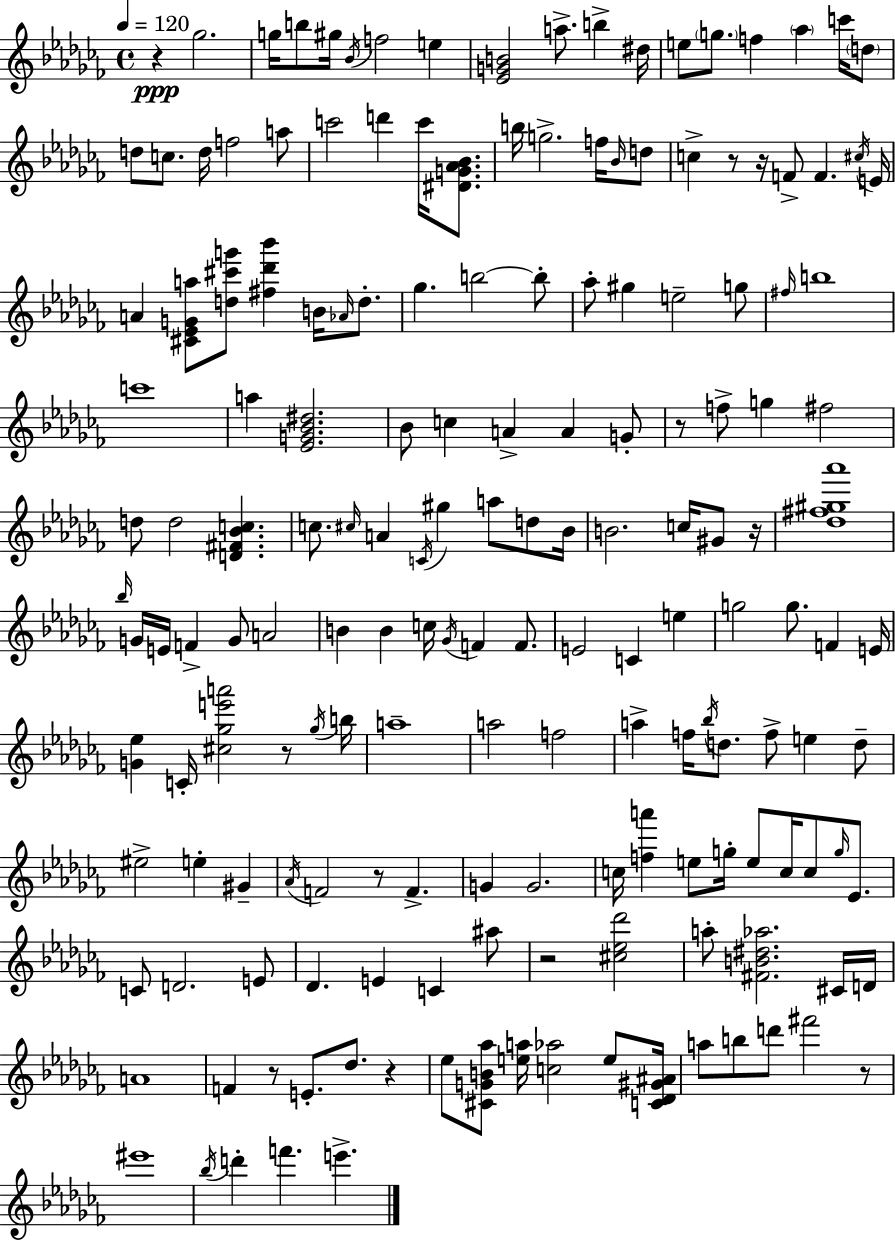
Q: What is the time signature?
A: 4/4